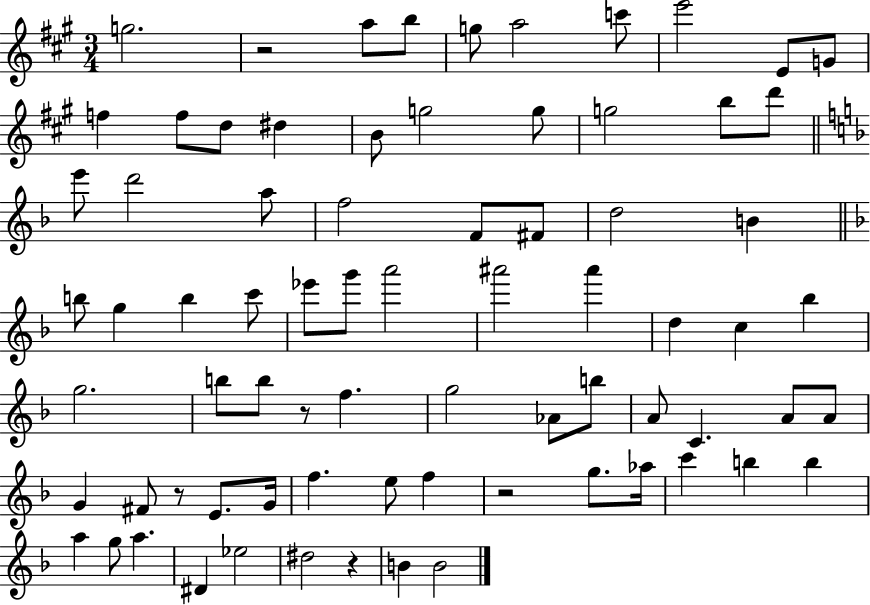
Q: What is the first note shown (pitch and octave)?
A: G5